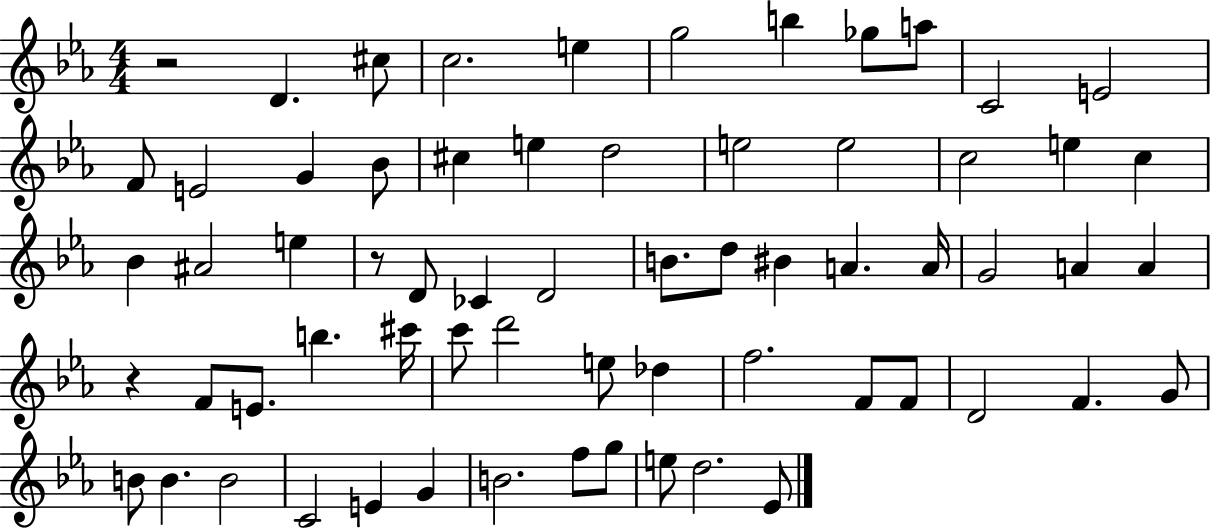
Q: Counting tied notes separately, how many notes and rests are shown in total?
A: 65